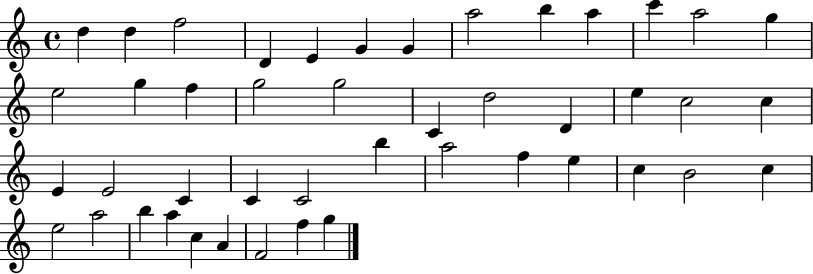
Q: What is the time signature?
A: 4/4